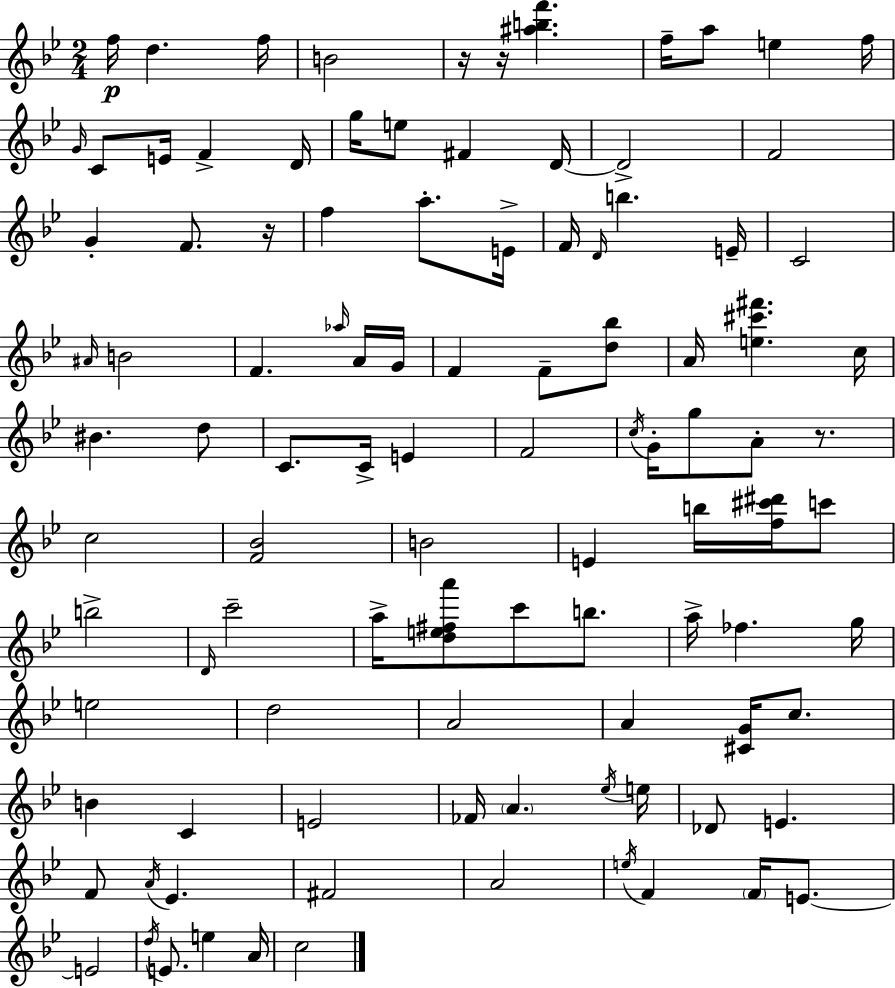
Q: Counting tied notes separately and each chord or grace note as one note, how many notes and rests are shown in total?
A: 103